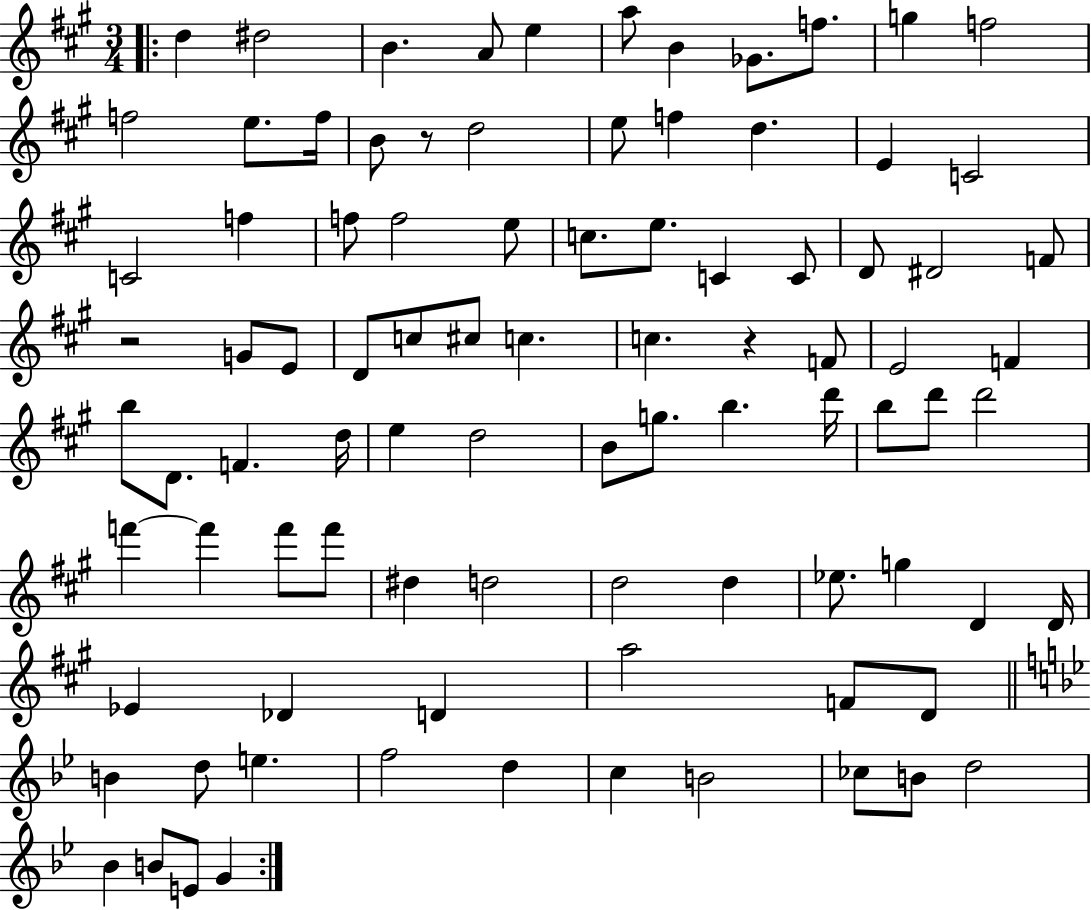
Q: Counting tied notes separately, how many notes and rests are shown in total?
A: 91